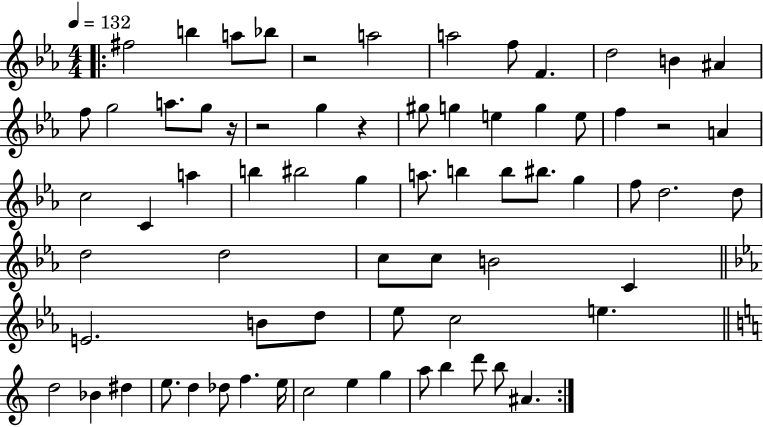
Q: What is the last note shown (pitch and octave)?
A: A#4